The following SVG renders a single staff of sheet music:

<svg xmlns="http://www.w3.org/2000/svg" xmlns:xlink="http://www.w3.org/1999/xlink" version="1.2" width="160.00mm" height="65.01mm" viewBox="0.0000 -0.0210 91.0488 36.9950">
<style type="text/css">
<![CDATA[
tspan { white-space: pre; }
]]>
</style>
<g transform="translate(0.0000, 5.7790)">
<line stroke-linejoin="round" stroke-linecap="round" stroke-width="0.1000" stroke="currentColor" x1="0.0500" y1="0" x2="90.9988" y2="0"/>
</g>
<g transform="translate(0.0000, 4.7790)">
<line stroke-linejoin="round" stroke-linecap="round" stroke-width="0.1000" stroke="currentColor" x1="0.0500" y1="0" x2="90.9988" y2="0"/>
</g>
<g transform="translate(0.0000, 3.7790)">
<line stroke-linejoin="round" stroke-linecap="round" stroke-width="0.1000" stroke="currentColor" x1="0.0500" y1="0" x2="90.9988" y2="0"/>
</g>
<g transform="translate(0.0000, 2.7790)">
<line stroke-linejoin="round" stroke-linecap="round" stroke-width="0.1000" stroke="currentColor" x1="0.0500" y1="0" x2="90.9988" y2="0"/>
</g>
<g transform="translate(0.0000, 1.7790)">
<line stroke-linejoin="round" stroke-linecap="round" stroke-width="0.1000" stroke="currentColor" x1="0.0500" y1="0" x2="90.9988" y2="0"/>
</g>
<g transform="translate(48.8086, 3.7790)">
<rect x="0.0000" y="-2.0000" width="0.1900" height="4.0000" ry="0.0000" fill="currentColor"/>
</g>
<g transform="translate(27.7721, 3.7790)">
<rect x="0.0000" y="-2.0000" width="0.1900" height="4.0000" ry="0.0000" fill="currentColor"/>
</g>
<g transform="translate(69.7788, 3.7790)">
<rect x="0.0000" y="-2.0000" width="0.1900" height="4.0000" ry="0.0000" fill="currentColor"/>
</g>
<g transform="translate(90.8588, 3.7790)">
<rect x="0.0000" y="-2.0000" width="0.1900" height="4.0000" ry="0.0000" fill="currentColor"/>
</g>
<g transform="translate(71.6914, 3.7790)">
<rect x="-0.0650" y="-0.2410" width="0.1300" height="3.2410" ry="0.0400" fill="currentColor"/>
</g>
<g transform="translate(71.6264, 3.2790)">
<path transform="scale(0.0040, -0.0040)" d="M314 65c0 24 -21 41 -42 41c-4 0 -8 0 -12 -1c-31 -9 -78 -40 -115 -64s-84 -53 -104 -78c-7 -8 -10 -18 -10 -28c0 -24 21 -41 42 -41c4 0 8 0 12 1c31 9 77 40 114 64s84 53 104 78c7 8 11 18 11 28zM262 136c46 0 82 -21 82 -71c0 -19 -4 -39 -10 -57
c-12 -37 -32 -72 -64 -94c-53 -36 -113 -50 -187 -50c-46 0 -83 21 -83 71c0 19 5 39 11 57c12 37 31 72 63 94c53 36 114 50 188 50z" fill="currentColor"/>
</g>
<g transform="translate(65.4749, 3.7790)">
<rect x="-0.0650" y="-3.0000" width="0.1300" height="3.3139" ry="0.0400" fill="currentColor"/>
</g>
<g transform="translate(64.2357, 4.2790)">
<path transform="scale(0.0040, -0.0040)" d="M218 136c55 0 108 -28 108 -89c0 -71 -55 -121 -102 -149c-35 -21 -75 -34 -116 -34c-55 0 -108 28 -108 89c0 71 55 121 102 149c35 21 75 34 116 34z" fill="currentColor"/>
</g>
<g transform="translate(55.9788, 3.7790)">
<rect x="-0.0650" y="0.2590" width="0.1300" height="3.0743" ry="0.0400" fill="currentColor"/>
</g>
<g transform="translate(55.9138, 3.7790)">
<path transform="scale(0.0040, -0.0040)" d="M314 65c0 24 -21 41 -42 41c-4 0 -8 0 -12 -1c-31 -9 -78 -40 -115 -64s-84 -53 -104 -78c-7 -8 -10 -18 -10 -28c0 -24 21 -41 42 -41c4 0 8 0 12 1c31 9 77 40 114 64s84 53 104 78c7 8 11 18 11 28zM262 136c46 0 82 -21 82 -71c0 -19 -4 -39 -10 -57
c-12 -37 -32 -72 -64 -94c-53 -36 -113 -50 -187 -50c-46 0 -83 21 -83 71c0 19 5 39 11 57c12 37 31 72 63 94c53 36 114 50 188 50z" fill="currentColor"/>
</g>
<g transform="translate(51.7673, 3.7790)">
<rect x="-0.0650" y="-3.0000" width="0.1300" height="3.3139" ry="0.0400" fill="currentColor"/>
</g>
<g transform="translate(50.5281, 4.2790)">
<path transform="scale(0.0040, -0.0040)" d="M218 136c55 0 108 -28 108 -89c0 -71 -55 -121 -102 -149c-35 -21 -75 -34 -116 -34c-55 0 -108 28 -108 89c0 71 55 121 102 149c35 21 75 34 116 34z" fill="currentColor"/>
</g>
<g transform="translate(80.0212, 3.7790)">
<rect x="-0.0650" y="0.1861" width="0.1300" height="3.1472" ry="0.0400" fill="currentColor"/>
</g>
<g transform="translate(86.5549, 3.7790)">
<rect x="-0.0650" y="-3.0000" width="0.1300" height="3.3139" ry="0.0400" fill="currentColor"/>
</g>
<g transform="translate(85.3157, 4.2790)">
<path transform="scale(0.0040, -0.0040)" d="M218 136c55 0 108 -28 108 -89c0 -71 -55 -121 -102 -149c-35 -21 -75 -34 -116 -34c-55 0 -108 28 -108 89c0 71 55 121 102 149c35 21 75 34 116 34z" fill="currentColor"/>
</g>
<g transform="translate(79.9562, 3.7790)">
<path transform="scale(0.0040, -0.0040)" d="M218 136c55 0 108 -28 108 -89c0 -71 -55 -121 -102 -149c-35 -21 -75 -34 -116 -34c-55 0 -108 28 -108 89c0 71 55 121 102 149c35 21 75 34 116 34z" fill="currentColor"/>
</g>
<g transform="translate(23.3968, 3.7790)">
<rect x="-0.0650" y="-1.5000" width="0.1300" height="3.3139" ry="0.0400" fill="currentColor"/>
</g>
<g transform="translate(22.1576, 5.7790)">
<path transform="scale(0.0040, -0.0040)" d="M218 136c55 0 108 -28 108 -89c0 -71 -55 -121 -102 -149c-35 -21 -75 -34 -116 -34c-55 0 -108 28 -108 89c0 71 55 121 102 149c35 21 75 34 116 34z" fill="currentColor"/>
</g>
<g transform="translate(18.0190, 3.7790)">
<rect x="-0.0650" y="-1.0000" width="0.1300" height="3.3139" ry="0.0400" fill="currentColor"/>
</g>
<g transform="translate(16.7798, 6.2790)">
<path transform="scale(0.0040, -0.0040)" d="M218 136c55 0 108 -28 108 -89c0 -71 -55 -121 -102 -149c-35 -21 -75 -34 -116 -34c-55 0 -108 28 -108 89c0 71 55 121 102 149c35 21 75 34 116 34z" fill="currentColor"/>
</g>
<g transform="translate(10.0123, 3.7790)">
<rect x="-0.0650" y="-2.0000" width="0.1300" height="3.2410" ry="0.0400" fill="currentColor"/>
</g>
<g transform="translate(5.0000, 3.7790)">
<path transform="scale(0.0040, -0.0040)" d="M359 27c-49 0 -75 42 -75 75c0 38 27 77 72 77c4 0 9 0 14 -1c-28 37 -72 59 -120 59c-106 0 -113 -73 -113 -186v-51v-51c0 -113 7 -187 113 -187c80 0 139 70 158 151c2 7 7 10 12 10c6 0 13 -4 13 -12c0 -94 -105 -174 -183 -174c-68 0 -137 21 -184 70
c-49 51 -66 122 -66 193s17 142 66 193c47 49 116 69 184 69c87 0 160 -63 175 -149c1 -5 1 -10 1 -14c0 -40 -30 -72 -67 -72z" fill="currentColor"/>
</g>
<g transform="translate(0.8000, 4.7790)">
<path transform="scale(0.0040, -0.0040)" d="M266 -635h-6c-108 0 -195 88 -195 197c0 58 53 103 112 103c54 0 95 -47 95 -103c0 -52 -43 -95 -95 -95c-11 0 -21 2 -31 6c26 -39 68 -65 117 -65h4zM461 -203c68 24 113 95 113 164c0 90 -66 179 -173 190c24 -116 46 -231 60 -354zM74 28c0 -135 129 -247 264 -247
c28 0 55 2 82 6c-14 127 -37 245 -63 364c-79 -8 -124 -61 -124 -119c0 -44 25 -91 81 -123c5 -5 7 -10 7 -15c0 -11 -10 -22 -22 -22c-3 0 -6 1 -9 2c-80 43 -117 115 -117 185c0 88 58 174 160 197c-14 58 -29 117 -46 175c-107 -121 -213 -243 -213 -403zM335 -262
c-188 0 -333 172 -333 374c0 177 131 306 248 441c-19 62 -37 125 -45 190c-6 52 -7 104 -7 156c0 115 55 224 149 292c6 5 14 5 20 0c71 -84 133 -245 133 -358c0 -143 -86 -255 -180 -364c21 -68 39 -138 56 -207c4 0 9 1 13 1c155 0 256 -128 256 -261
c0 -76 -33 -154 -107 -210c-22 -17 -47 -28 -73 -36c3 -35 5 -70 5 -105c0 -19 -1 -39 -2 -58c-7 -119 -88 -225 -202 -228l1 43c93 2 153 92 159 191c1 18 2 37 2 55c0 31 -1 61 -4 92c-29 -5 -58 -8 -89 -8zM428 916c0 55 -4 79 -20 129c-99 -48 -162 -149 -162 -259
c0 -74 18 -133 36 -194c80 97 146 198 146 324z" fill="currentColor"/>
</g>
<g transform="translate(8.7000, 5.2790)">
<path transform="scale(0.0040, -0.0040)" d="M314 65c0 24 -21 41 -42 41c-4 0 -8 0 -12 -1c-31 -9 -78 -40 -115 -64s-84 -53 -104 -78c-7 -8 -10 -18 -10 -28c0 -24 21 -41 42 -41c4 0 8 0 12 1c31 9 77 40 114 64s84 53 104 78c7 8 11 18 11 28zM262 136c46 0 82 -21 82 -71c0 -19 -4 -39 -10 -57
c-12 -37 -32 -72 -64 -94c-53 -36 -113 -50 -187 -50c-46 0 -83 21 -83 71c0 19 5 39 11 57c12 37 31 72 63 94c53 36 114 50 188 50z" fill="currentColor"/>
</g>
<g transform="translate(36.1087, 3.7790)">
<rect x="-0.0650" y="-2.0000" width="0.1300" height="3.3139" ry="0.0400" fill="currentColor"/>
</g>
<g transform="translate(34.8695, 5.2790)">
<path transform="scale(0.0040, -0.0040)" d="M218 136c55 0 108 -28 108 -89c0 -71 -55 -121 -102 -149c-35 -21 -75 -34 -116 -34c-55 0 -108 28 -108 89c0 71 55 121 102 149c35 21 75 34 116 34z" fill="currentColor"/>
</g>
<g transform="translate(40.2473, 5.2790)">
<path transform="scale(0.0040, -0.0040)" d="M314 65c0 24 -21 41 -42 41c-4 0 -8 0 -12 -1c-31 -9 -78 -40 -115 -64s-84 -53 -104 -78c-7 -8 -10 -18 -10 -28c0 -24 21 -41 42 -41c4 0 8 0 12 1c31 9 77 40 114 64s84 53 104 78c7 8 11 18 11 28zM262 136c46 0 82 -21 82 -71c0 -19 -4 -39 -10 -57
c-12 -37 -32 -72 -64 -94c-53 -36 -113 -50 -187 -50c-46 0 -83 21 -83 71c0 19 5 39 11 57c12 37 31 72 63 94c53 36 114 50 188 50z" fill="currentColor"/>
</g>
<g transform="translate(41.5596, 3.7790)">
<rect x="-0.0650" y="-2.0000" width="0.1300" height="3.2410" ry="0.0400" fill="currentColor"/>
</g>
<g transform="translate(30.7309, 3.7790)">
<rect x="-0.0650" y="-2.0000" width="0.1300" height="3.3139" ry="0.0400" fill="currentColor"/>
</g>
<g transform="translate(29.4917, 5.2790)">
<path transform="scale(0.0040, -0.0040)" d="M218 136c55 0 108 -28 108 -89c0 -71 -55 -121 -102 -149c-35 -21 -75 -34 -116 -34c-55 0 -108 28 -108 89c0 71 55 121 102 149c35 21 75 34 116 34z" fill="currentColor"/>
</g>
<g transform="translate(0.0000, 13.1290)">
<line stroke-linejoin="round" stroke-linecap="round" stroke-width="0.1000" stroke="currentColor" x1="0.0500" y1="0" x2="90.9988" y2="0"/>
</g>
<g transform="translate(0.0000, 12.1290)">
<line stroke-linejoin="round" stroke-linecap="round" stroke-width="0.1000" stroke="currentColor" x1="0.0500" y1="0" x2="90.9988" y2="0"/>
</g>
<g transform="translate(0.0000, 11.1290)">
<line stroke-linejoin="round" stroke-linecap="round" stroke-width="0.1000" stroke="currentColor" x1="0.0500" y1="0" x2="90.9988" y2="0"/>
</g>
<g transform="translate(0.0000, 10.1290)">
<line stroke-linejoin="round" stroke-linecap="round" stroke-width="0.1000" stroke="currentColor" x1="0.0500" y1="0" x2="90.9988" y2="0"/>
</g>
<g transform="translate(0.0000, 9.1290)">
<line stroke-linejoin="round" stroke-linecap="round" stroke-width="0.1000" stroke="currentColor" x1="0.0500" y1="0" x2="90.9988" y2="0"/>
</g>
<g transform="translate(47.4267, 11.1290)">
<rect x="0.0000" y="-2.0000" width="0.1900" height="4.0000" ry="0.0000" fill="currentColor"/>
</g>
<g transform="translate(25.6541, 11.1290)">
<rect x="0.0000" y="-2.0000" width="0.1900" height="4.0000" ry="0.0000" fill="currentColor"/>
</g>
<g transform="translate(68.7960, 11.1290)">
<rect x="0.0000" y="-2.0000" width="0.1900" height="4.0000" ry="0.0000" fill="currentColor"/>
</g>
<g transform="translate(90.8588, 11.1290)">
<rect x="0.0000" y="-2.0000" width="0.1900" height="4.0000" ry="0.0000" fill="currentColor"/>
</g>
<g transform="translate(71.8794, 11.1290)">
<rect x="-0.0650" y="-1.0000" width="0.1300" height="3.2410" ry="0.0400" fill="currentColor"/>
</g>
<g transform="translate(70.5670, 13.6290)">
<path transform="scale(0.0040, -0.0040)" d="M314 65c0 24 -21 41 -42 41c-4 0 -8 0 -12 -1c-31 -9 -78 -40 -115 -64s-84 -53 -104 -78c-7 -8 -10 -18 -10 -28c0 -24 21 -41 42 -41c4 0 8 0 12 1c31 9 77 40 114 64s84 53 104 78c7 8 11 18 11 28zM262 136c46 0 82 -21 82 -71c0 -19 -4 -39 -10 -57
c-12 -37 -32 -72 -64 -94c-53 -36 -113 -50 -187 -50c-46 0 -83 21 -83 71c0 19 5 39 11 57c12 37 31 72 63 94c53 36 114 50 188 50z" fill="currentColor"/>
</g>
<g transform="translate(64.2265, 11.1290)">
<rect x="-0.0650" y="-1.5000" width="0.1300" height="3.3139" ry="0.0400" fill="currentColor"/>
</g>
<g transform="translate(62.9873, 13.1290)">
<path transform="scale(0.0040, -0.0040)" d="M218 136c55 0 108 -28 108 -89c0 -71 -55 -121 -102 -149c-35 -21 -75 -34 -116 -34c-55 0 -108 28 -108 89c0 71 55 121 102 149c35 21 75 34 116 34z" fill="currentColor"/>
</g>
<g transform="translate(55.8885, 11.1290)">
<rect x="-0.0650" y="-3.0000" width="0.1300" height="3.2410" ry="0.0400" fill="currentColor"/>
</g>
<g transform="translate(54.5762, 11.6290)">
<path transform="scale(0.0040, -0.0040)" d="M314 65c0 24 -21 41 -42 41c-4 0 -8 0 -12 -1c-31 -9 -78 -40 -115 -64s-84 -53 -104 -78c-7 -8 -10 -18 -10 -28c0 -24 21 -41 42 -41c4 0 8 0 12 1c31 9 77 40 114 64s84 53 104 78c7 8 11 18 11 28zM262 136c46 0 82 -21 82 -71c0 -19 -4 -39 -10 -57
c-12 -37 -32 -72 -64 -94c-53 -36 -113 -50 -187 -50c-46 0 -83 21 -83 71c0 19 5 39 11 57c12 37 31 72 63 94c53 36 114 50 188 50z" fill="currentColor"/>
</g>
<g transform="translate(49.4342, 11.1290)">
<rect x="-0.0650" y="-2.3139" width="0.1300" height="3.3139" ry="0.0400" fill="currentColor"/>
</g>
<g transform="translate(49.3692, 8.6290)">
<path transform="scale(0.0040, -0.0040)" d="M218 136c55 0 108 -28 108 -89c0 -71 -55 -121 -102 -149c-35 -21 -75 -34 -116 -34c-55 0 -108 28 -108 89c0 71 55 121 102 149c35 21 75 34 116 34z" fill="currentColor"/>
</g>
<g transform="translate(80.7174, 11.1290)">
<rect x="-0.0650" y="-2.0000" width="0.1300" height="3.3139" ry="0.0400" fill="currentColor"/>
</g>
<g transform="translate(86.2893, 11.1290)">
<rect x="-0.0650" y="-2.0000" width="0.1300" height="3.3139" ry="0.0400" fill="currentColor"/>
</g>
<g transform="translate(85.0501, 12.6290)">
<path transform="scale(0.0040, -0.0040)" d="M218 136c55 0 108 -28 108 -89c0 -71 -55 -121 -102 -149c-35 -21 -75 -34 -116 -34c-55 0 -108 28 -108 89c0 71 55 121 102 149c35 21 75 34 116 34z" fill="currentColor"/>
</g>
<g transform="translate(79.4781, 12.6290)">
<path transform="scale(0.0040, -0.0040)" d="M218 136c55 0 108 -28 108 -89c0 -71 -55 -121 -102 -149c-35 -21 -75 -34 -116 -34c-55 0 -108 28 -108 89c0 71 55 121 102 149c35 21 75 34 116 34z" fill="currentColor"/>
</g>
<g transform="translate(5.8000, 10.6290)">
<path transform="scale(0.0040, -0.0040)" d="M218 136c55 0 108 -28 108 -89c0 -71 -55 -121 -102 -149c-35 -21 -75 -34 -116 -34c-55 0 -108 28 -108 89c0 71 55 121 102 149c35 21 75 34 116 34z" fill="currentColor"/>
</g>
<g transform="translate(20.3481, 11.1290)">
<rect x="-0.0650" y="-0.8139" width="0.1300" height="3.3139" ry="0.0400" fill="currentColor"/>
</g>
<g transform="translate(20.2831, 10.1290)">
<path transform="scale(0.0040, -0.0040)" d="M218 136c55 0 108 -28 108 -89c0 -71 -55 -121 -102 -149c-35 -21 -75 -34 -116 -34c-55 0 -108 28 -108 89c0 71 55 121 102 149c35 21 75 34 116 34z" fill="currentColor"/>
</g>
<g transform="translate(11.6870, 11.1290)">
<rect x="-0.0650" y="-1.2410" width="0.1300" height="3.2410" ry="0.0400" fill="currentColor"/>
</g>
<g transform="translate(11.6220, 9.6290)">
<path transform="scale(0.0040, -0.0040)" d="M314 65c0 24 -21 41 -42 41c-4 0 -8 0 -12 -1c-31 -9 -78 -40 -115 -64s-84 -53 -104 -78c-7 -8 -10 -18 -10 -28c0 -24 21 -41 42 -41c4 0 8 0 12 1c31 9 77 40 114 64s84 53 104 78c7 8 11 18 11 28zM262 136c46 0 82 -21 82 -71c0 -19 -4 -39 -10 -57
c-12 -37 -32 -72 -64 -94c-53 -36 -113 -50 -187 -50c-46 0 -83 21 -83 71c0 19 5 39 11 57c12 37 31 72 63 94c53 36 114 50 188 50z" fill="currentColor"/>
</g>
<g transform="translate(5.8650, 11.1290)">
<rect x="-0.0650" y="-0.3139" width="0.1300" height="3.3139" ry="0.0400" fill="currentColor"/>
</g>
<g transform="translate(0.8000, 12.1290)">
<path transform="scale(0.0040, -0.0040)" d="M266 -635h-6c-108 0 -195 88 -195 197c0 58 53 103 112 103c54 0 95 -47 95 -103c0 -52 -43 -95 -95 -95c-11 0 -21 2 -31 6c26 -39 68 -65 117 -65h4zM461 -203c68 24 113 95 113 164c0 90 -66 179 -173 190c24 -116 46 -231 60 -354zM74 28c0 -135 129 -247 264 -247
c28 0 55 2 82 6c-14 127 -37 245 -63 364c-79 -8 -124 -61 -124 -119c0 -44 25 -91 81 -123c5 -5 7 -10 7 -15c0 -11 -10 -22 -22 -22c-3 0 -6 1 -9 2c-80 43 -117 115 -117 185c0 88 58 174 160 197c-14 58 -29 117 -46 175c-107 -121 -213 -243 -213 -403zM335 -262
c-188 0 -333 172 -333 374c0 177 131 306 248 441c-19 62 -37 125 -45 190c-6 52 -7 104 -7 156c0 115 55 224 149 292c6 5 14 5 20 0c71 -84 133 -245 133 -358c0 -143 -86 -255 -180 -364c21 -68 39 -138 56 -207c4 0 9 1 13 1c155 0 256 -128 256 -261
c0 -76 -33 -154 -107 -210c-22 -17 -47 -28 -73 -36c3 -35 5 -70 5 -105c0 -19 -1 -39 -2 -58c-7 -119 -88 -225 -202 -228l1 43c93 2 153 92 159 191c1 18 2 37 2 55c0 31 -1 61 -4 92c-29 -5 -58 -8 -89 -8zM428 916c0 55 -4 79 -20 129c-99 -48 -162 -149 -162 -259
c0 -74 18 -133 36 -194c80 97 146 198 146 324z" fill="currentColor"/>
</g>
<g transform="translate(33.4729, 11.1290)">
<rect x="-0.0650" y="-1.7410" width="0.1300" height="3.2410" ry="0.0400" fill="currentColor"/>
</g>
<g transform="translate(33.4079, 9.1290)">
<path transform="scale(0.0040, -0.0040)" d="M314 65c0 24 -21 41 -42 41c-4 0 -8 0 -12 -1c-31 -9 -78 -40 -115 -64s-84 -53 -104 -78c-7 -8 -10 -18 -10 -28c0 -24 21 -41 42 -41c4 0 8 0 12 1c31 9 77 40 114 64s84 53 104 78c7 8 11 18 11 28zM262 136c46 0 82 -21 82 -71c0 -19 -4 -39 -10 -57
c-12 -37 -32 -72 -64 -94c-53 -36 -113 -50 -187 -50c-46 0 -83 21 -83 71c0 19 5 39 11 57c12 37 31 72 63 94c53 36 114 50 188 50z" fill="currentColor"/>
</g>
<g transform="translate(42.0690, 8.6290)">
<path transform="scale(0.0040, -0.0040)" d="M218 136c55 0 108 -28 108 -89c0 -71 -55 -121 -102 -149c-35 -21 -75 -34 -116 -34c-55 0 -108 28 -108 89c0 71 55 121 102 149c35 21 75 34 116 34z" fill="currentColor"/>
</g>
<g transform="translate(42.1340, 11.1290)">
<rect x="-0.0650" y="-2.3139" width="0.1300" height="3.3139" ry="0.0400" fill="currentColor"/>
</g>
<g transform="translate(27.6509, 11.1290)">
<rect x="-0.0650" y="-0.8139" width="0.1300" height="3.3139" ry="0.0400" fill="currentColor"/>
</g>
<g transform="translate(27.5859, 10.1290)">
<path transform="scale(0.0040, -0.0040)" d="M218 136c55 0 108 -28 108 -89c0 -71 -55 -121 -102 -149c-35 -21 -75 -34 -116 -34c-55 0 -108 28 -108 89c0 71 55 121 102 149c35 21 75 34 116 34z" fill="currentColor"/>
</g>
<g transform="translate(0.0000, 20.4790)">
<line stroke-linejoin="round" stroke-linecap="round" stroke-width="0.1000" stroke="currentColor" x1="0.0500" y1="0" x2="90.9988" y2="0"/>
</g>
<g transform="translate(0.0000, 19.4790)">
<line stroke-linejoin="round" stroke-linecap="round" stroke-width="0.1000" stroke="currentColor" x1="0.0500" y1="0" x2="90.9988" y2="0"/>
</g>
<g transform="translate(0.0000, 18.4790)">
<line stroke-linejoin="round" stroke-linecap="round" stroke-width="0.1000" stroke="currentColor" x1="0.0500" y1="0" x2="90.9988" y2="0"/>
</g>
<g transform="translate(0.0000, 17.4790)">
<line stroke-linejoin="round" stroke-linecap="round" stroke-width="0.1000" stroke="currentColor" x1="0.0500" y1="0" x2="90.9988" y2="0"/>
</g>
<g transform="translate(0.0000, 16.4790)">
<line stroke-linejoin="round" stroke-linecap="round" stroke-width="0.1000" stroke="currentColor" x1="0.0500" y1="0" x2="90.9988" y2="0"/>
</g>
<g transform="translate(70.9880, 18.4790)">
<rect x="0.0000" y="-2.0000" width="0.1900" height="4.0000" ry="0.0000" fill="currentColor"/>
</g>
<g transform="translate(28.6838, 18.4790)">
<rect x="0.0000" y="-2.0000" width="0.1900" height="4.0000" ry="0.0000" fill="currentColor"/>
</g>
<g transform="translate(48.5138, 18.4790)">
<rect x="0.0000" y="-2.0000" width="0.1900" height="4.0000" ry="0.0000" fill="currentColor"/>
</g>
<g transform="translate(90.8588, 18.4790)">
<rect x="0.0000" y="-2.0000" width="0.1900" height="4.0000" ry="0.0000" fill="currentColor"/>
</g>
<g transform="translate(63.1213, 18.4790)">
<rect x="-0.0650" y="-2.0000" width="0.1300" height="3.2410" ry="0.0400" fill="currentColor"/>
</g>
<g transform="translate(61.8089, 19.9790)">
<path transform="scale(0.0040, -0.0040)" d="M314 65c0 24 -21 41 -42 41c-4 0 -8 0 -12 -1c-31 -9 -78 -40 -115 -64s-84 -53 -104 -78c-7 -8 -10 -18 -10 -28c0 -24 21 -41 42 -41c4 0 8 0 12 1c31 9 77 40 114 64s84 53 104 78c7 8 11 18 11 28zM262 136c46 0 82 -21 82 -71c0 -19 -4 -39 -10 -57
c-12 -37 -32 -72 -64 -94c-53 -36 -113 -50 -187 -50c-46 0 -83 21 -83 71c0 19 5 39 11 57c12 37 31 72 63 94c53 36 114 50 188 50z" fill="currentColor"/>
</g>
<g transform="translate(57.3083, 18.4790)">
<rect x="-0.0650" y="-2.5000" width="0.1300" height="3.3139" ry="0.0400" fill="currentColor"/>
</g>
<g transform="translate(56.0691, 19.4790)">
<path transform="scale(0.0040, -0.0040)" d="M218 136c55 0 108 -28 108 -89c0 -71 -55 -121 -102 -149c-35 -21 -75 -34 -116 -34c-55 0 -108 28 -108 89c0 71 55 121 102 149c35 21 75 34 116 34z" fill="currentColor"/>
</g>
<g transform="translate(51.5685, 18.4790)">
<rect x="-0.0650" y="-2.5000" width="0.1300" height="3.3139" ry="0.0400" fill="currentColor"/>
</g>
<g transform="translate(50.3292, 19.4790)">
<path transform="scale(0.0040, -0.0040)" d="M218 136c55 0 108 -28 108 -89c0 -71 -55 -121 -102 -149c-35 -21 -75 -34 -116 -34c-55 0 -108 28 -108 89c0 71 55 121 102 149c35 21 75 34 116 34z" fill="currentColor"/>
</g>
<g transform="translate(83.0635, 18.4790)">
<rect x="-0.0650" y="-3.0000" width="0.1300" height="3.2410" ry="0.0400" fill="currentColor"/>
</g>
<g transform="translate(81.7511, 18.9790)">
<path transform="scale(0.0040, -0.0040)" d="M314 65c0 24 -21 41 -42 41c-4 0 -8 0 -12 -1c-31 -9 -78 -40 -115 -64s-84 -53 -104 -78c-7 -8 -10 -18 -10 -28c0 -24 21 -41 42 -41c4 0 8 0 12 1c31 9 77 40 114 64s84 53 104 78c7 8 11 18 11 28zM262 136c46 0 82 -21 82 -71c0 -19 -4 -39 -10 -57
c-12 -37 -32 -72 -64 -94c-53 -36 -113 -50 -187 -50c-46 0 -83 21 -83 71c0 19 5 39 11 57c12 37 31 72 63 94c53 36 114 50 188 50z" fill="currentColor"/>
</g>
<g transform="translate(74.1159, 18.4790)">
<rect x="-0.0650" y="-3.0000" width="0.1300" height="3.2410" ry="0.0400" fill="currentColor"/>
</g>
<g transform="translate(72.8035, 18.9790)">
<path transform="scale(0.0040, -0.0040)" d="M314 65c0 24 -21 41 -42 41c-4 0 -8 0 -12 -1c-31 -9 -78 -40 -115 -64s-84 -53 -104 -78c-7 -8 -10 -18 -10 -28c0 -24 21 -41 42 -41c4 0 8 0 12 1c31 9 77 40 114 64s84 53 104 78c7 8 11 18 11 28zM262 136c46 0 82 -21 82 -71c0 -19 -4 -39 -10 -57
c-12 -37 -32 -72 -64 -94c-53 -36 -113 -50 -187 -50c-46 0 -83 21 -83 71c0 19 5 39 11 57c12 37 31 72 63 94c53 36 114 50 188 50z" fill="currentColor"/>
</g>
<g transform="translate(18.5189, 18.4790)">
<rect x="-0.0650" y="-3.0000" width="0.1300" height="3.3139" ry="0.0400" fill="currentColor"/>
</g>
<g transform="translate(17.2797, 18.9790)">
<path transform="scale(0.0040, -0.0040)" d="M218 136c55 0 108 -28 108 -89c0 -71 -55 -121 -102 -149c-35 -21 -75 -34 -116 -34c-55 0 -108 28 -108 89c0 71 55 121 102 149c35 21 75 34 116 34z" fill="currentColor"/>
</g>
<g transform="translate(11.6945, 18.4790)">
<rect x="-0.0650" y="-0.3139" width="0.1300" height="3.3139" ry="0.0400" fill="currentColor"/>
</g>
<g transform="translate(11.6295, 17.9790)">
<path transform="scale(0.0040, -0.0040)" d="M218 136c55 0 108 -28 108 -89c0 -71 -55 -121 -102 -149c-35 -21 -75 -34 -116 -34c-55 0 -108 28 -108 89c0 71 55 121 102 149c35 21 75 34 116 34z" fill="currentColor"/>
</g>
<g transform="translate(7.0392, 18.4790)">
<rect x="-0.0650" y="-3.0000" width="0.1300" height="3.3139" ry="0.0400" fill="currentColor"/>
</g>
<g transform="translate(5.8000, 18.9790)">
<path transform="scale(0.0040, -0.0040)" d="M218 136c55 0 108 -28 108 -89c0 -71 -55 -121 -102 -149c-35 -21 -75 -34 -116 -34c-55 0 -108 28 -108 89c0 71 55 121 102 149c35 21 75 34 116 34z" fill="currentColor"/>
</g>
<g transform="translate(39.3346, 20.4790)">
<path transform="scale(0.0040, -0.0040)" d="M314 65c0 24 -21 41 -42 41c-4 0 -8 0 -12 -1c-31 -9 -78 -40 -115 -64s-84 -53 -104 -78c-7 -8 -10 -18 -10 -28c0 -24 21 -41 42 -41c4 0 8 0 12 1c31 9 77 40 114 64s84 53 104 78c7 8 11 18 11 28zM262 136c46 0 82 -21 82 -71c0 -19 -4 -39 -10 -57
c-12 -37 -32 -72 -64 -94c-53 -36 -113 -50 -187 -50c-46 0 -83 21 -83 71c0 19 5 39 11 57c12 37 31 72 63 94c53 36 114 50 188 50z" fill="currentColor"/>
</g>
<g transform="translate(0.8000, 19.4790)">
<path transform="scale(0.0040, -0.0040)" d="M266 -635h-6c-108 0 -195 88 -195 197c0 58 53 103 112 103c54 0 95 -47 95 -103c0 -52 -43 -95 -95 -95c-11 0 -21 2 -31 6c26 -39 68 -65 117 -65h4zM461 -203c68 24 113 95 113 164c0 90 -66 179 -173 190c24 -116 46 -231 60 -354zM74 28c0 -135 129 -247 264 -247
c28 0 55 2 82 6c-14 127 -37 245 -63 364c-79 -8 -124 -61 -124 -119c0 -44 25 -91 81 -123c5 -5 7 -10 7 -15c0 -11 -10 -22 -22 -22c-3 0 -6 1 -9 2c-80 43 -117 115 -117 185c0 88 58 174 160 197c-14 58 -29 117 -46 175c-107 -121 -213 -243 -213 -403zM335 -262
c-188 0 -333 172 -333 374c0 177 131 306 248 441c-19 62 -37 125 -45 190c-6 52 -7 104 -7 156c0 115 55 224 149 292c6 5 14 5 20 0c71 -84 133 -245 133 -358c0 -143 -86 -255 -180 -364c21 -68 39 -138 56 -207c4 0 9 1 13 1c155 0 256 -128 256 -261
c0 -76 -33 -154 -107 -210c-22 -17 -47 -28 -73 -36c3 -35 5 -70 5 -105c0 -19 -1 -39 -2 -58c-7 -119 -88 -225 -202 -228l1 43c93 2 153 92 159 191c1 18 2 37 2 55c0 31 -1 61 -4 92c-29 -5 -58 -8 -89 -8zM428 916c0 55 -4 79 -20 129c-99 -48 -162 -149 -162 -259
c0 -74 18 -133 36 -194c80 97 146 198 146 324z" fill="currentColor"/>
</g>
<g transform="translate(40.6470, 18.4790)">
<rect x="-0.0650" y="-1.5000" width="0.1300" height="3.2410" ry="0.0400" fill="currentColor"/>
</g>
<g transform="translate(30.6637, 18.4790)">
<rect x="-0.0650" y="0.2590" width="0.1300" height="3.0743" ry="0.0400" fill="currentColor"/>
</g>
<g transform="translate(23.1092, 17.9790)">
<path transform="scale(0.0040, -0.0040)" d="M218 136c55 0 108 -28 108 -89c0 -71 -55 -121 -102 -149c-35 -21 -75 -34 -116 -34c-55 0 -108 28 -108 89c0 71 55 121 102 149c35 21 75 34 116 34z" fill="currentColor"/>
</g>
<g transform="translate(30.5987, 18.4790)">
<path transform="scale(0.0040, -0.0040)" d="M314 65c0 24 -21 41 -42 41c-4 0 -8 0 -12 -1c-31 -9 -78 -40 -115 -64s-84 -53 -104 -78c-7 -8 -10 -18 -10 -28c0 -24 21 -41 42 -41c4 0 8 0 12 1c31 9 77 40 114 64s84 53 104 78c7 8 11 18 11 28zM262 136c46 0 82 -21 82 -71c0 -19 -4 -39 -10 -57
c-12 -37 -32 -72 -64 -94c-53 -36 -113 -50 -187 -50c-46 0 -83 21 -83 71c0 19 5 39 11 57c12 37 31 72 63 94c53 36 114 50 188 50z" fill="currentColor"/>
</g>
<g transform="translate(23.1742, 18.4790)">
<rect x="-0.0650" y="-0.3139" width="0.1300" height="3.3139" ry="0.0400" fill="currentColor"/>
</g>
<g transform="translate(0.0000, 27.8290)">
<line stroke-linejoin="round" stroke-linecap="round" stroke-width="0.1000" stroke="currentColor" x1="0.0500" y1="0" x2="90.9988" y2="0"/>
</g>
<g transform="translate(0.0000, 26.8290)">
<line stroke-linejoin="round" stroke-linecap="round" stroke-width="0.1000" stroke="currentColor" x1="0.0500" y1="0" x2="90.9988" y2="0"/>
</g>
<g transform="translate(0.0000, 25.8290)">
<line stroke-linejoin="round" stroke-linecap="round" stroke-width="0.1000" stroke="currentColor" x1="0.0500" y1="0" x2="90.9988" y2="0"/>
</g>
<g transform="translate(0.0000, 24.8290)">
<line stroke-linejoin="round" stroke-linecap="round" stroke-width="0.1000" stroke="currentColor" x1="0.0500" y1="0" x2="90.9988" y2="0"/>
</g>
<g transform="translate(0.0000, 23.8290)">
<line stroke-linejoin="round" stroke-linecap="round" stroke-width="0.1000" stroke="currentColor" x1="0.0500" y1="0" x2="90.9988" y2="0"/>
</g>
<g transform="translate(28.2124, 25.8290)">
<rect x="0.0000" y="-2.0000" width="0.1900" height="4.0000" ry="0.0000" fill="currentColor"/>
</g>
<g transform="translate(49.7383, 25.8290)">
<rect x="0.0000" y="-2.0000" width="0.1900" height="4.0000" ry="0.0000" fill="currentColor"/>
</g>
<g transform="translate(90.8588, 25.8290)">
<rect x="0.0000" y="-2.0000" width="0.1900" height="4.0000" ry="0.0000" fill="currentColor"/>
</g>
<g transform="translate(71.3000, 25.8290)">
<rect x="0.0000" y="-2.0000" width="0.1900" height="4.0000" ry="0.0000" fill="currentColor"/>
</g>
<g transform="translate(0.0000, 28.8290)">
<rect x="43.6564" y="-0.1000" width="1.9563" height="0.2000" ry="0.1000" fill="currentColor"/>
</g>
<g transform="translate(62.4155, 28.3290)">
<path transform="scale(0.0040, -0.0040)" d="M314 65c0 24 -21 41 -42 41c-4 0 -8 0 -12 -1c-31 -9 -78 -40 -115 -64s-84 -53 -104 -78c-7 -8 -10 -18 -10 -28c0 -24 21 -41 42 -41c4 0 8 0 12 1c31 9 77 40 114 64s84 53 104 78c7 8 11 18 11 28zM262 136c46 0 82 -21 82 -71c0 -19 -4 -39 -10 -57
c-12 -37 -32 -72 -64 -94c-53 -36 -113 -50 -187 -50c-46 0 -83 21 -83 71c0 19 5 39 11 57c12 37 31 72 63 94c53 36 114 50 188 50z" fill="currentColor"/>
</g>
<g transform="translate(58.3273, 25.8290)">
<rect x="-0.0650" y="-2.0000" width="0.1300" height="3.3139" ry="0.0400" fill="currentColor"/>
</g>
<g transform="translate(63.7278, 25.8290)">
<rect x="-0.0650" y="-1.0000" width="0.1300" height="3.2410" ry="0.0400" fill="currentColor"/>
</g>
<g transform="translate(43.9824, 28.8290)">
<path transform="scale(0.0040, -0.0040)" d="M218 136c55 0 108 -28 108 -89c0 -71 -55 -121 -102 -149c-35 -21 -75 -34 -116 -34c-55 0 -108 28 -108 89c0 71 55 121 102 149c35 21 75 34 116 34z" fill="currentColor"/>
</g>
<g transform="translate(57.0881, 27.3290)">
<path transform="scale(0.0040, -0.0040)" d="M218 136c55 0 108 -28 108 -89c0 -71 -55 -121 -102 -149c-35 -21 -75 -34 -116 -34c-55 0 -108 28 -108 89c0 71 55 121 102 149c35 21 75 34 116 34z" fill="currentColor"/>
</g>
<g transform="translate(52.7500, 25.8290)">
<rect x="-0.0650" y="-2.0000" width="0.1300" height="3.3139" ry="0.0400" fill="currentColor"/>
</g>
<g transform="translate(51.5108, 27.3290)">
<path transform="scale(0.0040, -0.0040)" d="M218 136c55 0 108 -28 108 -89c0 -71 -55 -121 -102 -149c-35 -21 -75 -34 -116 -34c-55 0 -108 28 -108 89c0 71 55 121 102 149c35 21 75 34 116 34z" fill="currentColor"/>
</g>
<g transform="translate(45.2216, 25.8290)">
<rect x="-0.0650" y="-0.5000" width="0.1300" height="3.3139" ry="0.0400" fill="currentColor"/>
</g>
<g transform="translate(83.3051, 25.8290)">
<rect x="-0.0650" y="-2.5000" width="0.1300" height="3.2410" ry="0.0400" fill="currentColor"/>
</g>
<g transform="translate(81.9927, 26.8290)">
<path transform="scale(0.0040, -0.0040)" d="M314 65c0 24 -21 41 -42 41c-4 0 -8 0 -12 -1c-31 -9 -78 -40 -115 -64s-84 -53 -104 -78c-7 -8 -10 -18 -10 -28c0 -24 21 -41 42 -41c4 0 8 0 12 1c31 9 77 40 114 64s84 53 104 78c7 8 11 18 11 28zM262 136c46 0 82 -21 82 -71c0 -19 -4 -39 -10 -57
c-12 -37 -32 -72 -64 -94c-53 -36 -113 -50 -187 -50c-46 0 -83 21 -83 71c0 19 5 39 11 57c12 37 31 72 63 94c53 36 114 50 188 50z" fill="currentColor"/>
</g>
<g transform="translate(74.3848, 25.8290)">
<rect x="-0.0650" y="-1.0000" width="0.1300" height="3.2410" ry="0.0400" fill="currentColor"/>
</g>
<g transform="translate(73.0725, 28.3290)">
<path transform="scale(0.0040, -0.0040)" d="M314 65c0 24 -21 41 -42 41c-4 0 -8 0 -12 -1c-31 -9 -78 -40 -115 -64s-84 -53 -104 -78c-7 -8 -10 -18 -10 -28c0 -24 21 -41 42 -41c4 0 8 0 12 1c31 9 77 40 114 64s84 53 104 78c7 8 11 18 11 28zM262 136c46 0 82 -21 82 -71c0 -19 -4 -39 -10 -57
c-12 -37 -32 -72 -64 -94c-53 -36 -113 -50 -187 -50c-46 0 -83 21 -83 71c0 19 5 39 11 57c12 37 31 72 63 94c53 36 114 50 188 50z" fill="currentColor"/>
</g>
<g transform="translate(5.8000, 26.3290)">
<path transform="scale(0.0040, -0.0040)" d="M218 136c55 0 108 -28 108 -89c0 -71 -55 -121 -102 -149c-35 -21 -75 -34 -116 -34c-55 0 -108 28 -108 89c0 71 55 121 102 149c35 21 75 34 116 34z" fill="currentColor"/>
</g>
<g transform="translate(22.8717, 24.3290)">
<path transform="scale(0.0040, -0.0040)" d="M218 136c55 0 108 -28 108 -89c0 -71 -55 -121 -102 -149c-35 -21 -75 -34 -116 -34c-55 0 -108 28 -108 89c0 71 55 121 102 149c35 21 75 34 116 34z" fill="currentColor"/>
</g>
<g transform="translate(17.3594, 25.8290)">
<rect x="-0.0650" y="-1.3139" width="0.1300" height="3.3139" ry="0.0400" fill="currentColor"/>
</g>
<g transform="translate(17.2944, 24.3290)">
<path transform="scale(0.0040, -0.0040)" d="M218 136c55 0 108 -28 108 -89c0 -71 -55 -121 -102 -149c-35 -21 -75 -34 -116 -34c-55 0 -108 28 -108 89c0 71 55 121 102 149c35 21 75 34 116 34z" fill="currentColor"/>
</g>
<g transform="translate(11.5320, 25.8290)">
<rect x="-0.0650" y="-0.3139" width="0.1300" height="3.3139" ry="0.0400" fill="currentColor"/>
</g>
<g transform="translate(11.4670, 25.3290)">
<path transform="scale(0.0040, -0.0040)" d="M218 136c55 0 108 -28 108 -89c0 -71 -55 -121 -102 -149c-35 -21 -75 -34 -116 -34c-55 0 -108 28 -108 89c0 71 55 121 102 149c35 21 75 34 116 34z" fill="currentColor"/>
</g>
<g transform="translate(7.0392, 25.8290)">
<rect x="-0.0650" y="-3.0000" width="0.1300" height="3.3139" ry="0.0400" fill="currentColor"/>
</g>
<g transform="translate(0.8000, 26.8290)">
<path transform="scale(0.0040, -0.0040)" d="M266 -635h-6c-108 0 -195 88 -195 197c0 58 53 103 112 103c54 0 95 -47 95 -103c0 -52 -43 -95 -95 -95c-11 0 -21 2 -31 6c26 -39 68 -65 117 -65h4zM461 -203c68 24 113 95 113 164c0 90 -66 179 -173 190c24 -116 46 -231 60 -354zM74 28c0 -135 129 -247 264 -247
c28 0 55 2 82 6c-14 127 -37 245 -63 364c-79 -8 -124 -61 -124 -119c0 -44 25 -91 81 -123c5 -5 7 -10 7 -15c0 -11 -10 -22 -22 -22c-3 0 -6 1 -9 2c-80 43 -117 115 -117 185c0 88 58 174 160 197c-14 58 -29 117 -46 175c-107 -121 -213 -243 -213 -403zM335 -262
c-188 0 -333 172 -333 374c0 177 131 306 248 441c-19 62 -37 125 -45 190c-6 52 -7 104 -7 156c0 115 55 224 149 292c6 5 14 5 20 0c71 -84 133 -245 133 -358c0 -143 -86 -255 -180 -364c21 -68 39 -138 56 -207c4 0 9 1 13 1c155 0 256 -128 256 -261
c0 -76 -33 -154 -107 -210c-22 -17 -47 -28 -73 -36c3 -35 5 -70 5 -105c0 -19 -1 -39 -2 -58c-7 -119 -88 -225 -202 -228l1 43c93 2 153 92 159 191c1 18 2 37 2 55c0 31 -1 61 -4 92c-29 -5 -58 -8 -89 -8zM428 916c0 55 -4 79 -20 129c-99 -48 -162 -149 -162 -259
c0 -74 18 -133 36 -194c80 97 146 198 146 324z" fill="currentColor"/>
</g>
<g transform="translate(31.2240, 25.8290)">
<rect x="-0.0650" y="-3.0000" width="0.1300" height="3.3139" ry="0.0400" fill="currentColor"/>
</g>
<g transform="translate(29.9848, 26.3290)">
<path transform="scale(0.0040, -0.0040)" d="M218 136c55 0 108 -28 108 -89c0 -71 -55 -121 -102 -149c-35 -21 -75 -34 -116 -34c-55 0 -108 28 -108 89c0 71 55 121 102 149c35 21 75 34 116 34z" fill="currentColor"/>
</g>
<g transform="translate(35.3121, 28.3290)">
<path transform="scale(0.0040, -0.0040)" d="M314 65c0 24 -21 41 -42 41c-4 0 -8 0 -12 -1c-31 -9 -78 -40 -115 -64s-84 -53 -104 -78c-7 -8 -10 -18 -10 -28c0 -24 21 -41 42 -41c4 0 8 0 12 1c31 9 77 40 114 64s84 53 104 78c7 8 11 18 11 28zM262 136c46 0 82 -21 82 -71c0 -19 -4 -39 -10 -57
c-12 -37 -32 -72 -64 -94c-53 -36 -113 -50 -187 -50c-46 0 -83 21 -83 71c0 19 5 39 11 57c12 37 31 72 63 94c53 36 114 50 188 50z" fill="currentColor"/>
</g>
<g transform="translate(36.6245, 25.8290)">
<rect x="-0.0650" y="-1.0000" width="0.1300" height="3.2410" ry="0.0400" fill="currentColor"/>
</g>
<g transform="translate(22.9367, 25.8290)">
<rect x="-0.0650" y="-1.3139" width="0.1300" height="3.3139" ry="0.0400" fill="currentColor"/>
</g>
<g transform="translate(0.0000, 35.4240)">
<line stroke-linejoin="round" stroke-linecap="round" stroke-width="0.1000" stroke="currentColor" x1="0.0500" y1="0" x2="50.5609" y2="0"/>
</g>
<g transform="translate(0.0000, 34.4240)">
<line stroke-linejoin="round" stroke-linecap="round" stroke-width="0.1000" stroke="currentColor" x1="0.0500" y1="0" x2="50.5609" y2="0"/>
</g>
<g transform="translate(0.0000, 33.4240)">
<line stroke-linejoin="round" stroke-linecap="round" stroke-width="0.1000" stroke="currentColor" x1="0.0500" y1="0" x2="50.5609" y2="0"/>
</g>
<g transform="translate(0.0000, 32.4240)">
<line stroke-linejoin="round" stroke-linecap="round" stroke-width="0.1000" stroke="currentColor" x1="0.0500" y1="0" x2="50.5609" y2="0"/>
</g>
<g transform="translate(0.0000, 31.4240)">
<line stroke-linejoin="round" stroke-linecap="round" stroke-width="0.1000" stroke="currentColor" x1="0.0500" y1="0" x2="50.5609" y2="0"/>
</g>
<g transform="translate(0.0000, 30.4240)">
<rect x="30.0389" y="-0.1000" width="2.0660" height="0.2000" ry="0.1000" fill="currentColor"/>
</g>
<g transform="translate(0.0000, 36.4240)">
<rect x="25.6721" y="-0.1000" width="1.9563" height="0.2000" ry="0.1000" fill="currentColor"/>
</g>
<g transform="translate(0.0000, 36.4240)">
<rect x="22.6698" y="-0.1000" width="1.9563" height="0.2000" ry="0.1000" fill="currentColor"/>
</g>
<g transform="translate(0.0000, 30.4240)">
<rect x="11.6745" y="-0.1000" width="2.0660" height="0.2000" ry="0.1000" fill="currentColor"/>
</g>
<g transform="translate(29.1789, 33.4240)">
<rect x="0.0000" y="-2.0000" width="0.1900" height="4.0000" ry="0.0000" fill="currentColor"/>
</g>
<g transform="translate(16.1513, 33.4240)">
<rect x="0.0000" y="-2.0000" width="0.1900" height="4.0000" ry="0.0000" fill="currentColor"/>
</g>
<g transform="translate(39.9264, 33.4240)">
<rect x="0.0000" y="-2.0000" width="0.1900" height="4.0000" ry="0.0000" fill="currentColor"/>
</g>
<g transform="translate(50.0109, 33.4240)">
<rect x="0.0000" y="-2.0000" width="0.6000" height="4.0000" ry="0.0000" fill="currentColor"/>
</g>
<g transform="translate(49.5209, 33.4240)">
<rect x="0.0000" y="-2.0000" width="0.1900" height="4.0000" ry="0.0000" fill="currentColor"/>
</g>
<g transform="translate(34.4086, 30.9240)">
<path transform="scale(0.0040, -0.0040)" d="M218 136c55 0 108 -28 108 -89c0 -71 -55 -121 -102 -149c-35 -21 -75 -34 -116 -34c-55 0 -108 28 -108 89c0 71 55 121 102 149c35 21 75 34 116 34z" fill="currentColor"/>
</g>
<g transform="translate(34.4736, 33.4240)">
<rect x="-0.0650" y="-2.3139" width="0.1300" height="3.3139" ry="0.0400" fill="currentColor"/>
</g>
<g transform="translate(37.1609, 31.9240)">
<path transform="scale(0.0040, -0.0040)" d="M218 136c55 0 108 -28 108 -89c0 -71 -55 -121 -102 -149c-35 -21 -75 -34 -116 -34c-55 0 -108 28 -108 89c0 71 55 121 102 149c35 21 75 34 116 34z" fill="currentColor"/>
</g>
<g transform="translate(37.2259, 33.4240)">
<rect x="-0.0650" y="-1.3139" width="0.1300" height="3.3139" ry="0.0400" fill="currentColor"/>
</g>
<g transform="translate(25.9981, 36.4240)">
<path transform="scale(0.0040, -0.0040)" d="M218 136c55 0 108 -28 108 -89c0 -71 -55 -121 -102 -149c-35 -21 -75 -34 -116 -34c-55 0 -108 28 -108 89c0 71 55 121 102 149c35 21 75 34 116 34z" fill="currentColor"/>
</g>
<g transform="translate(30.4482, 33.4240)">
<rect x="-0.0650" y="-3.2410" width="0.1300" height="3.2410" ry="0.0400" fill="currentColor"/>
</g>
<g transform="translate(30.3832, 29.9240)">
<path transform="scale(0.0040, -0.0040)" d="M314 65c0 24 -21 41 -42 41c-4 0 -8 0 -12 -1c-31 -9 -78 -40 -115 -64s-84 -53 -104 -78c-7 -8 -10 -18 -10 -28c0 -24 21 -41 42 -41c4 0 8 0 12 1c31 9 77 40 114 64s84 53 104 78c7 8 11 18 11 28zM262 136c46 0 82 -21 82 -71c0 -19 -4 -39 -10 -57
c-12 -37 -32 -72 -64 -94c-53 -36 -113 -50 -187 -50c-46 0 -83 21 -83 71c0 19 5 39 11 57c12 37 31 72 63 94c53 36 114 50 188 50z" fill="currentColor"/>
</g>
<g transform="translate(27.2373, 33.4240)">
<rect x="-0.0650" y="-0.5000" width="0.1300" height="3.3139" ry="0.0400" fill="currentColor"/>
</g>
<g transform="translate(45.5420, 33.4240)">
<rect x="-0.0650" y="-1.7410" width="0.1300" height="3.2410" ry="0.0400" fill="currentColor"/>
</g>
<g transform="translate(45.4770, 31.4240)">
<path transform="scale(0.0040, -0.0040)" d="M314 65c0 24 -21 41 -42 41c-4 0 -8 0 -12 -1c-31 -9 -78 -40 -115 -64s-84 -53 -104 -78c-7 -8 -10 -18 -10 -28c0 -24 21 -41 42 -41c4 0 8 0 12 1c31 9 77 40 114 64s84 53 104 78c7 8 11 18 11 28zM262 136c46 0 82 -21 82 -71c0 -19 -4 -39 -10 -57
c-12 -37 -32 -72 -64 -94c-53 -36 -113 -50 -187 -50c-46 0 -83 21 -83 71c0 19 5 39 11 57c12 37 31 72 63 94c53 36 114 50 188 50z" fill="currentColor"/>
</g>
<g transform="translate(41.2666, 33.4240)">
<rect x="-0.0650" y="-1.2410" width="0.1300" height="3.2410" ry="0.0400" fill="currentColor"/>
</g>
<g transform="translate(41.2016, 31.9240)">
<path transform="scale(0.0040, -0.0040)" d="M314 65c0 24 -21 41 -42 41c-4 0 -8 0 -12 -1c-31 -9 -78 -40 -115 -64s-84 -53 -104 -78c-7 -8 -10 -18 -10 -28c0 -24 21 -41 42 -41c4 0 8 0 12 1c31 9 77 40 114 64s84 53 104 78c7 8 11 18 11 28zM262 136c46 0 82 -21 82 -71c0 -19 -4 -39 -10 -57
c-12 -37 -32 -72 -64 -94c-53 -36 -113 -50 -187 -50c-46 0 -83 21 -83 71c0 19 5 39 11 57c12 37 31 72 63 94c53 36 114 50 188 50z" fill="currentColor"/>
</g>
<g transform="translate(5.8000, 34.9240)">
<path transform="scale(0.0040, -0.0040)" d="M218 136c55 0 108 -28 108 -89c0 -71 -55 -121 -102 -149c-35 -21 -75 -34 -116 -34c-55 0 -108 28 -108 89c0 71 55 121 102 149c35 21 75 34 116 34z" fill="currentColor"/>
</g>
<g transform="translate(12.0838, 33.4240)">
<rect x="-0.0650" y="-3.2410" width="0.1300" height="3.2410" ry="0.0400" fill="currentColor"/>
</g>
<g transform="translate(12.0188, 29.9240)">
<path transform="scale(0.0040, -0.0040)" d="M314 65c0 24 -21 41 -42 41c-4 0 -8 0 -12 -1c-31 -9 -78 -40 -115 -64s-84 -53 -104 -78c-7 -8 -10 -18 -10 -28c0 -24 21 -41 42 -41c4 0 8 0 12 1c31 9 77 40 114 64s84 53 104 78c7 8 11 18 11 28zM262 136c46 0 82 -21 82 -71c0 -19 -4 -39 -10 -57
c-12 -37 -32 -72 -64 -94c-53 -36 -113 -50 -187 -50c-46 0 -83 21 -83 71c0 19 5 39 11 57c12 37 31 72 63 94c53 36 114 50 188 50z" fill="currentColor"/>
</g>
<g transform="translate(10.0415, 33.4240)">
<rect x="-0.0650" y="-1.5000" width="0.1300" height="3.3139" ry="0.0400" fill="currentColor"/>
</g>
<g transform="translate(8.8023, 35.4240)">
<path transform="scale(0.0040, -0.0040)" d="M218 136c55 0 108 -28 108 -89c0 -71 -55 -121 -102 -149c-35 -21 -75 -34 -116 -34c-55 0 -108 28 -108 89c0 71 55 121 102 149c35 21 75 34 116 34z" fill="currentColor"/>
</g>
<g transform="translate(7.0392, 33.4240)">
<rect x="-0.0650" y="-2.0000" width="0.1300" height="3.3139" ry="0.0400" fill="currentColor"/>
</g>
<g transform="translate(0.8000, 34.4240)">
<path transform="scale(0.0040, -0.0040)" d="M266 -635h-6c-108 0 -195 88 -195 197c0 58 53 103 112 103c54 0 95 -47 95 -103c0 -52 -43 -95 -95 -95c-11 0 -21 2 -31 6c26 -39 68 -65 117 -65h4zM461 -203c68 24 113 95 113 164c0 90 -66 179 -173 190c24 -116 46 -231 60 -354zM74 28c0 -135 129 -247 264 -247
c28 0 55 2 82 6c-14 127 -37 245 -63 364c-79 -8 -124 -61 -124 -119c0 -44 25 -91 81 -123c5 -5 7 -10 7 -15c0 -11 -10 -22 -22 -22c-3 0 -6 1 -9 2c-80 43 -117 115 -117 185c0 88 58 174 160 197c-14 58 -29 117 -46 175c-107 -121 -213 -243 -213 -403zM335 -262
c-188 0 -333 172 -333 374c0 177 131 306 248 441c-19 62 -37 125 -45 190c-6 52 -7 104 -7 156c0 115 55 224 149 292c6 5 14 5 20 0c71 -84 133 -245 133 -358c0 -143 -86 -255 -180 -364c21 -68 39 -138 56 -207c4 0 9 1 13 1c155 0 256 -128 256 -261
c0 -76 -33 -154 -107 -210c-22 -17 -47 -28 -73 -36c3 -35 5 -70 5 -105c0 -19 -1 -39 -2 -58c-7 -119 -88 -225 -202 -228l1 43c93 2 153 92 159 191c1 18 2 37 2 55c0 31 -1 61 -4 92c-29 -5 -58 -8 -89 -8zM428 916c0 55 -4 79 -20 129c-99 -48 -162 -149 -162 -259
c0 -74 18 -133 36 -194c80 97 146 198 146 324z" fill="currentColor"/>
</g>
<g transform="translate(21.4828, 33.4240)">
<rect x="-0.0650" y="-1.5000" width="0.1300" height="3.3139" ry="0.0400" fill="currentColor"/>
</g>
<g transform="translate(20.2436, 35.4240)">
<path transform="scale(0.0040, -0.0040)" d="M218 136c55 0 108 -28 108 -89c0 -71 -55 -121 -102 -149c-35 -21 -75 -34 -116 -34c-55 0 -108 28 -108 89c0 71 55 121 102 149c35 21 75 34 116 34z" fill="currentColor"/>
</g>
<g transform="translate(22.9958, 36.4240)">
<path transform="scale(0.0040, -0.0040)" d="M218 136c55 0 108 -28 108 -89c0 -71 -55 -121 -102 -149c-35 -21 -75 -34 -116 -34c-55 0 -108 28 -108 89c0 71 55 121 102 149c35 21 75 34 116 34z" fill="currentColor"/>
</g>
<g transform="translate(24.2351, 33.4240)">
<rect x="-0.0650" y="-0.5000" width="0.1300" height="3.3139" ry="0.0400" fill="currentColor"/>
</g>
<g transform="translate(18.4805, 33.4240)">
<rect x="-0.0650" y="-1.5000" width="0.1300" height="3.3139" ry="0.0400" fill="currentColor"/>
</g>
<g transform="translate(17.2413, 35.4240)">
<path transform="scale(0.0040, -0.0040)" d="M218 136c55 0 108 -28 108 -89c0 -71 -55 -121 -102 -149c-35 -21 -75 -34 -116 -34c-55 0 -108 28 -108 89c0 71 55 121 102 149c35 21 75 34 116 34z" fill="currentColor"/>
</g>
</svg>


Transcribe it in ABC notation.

X:1
T:
M:C
L:1/8
K:C
F4 D2 E2 | F2 F2 F4 | A2 B4 A2 | c4 B2 A2 |
c2 e4 d2 | d2 f4 g2 | g2 A4 E2 | D4 F2 F2 |
A2 c2 A2 c2 | B4 E4 | G2 G2 F4 | A4 A4 |
A2 c2 e2 e2 | A2 D4 C2 | F2 F2 D4 | D4 G4 |
F2 E2 b4 | E2 E2 C2 C2 | b4 g2 e2 | e4 f4 |]